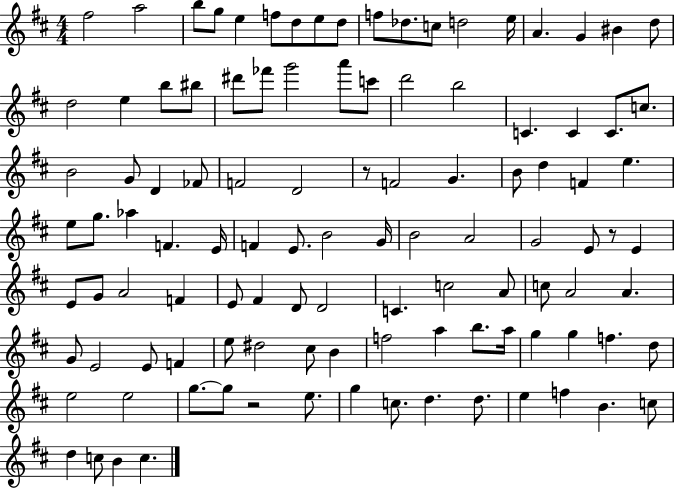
{
  \clef treble
  \numericTimeSignature
  \time 4/4
  \key d \major
  fis''2 a''2 | b''8 g''8 e''4 f''8 d''8 e''8 d''8 | f''8 des''8. c''8 d''2 e''16 | a'4. g'4 bis'4 d''8 | \break d''2 e''4 b''8 bis''8 | dis'''8 fes'''8 g'''2 a'''8 c'''8 | d'''2 b''2 | c'4. c'4 c'8. c''8. | \break b'2 g'8 d'4 fes'8 | f'2 d'2 | r8 f'2 g'4. | b'8 d''4 f'4 e''4. | \break e''8 g''8. aes''4 f'4. e'16 | f'4 e'8. b'2 g'16 | b'2 a'2 | g'2 e'8 r8 e'4 | \break e'8 g'8 a'2 f'4 | e'8 fis'4 d'8 d'2 | c'4. c''2 a'8 | c''8 a'2 a'4. | \break g'8 e'2 e'8 f'4 | e''8 dis''2 cis''8 b'4 | f''2 a''4 b''8. a''16 | g''4 g''4 f''4. d''8 | \break e''2 e''2 | g''8.~ g''8 r2 e''8. | g''4 c''8. d''4. d''8. | e''4 f''4 b'4. c''8 | \break d''4 c''8 b'4 c''4. | \bar "|."
}